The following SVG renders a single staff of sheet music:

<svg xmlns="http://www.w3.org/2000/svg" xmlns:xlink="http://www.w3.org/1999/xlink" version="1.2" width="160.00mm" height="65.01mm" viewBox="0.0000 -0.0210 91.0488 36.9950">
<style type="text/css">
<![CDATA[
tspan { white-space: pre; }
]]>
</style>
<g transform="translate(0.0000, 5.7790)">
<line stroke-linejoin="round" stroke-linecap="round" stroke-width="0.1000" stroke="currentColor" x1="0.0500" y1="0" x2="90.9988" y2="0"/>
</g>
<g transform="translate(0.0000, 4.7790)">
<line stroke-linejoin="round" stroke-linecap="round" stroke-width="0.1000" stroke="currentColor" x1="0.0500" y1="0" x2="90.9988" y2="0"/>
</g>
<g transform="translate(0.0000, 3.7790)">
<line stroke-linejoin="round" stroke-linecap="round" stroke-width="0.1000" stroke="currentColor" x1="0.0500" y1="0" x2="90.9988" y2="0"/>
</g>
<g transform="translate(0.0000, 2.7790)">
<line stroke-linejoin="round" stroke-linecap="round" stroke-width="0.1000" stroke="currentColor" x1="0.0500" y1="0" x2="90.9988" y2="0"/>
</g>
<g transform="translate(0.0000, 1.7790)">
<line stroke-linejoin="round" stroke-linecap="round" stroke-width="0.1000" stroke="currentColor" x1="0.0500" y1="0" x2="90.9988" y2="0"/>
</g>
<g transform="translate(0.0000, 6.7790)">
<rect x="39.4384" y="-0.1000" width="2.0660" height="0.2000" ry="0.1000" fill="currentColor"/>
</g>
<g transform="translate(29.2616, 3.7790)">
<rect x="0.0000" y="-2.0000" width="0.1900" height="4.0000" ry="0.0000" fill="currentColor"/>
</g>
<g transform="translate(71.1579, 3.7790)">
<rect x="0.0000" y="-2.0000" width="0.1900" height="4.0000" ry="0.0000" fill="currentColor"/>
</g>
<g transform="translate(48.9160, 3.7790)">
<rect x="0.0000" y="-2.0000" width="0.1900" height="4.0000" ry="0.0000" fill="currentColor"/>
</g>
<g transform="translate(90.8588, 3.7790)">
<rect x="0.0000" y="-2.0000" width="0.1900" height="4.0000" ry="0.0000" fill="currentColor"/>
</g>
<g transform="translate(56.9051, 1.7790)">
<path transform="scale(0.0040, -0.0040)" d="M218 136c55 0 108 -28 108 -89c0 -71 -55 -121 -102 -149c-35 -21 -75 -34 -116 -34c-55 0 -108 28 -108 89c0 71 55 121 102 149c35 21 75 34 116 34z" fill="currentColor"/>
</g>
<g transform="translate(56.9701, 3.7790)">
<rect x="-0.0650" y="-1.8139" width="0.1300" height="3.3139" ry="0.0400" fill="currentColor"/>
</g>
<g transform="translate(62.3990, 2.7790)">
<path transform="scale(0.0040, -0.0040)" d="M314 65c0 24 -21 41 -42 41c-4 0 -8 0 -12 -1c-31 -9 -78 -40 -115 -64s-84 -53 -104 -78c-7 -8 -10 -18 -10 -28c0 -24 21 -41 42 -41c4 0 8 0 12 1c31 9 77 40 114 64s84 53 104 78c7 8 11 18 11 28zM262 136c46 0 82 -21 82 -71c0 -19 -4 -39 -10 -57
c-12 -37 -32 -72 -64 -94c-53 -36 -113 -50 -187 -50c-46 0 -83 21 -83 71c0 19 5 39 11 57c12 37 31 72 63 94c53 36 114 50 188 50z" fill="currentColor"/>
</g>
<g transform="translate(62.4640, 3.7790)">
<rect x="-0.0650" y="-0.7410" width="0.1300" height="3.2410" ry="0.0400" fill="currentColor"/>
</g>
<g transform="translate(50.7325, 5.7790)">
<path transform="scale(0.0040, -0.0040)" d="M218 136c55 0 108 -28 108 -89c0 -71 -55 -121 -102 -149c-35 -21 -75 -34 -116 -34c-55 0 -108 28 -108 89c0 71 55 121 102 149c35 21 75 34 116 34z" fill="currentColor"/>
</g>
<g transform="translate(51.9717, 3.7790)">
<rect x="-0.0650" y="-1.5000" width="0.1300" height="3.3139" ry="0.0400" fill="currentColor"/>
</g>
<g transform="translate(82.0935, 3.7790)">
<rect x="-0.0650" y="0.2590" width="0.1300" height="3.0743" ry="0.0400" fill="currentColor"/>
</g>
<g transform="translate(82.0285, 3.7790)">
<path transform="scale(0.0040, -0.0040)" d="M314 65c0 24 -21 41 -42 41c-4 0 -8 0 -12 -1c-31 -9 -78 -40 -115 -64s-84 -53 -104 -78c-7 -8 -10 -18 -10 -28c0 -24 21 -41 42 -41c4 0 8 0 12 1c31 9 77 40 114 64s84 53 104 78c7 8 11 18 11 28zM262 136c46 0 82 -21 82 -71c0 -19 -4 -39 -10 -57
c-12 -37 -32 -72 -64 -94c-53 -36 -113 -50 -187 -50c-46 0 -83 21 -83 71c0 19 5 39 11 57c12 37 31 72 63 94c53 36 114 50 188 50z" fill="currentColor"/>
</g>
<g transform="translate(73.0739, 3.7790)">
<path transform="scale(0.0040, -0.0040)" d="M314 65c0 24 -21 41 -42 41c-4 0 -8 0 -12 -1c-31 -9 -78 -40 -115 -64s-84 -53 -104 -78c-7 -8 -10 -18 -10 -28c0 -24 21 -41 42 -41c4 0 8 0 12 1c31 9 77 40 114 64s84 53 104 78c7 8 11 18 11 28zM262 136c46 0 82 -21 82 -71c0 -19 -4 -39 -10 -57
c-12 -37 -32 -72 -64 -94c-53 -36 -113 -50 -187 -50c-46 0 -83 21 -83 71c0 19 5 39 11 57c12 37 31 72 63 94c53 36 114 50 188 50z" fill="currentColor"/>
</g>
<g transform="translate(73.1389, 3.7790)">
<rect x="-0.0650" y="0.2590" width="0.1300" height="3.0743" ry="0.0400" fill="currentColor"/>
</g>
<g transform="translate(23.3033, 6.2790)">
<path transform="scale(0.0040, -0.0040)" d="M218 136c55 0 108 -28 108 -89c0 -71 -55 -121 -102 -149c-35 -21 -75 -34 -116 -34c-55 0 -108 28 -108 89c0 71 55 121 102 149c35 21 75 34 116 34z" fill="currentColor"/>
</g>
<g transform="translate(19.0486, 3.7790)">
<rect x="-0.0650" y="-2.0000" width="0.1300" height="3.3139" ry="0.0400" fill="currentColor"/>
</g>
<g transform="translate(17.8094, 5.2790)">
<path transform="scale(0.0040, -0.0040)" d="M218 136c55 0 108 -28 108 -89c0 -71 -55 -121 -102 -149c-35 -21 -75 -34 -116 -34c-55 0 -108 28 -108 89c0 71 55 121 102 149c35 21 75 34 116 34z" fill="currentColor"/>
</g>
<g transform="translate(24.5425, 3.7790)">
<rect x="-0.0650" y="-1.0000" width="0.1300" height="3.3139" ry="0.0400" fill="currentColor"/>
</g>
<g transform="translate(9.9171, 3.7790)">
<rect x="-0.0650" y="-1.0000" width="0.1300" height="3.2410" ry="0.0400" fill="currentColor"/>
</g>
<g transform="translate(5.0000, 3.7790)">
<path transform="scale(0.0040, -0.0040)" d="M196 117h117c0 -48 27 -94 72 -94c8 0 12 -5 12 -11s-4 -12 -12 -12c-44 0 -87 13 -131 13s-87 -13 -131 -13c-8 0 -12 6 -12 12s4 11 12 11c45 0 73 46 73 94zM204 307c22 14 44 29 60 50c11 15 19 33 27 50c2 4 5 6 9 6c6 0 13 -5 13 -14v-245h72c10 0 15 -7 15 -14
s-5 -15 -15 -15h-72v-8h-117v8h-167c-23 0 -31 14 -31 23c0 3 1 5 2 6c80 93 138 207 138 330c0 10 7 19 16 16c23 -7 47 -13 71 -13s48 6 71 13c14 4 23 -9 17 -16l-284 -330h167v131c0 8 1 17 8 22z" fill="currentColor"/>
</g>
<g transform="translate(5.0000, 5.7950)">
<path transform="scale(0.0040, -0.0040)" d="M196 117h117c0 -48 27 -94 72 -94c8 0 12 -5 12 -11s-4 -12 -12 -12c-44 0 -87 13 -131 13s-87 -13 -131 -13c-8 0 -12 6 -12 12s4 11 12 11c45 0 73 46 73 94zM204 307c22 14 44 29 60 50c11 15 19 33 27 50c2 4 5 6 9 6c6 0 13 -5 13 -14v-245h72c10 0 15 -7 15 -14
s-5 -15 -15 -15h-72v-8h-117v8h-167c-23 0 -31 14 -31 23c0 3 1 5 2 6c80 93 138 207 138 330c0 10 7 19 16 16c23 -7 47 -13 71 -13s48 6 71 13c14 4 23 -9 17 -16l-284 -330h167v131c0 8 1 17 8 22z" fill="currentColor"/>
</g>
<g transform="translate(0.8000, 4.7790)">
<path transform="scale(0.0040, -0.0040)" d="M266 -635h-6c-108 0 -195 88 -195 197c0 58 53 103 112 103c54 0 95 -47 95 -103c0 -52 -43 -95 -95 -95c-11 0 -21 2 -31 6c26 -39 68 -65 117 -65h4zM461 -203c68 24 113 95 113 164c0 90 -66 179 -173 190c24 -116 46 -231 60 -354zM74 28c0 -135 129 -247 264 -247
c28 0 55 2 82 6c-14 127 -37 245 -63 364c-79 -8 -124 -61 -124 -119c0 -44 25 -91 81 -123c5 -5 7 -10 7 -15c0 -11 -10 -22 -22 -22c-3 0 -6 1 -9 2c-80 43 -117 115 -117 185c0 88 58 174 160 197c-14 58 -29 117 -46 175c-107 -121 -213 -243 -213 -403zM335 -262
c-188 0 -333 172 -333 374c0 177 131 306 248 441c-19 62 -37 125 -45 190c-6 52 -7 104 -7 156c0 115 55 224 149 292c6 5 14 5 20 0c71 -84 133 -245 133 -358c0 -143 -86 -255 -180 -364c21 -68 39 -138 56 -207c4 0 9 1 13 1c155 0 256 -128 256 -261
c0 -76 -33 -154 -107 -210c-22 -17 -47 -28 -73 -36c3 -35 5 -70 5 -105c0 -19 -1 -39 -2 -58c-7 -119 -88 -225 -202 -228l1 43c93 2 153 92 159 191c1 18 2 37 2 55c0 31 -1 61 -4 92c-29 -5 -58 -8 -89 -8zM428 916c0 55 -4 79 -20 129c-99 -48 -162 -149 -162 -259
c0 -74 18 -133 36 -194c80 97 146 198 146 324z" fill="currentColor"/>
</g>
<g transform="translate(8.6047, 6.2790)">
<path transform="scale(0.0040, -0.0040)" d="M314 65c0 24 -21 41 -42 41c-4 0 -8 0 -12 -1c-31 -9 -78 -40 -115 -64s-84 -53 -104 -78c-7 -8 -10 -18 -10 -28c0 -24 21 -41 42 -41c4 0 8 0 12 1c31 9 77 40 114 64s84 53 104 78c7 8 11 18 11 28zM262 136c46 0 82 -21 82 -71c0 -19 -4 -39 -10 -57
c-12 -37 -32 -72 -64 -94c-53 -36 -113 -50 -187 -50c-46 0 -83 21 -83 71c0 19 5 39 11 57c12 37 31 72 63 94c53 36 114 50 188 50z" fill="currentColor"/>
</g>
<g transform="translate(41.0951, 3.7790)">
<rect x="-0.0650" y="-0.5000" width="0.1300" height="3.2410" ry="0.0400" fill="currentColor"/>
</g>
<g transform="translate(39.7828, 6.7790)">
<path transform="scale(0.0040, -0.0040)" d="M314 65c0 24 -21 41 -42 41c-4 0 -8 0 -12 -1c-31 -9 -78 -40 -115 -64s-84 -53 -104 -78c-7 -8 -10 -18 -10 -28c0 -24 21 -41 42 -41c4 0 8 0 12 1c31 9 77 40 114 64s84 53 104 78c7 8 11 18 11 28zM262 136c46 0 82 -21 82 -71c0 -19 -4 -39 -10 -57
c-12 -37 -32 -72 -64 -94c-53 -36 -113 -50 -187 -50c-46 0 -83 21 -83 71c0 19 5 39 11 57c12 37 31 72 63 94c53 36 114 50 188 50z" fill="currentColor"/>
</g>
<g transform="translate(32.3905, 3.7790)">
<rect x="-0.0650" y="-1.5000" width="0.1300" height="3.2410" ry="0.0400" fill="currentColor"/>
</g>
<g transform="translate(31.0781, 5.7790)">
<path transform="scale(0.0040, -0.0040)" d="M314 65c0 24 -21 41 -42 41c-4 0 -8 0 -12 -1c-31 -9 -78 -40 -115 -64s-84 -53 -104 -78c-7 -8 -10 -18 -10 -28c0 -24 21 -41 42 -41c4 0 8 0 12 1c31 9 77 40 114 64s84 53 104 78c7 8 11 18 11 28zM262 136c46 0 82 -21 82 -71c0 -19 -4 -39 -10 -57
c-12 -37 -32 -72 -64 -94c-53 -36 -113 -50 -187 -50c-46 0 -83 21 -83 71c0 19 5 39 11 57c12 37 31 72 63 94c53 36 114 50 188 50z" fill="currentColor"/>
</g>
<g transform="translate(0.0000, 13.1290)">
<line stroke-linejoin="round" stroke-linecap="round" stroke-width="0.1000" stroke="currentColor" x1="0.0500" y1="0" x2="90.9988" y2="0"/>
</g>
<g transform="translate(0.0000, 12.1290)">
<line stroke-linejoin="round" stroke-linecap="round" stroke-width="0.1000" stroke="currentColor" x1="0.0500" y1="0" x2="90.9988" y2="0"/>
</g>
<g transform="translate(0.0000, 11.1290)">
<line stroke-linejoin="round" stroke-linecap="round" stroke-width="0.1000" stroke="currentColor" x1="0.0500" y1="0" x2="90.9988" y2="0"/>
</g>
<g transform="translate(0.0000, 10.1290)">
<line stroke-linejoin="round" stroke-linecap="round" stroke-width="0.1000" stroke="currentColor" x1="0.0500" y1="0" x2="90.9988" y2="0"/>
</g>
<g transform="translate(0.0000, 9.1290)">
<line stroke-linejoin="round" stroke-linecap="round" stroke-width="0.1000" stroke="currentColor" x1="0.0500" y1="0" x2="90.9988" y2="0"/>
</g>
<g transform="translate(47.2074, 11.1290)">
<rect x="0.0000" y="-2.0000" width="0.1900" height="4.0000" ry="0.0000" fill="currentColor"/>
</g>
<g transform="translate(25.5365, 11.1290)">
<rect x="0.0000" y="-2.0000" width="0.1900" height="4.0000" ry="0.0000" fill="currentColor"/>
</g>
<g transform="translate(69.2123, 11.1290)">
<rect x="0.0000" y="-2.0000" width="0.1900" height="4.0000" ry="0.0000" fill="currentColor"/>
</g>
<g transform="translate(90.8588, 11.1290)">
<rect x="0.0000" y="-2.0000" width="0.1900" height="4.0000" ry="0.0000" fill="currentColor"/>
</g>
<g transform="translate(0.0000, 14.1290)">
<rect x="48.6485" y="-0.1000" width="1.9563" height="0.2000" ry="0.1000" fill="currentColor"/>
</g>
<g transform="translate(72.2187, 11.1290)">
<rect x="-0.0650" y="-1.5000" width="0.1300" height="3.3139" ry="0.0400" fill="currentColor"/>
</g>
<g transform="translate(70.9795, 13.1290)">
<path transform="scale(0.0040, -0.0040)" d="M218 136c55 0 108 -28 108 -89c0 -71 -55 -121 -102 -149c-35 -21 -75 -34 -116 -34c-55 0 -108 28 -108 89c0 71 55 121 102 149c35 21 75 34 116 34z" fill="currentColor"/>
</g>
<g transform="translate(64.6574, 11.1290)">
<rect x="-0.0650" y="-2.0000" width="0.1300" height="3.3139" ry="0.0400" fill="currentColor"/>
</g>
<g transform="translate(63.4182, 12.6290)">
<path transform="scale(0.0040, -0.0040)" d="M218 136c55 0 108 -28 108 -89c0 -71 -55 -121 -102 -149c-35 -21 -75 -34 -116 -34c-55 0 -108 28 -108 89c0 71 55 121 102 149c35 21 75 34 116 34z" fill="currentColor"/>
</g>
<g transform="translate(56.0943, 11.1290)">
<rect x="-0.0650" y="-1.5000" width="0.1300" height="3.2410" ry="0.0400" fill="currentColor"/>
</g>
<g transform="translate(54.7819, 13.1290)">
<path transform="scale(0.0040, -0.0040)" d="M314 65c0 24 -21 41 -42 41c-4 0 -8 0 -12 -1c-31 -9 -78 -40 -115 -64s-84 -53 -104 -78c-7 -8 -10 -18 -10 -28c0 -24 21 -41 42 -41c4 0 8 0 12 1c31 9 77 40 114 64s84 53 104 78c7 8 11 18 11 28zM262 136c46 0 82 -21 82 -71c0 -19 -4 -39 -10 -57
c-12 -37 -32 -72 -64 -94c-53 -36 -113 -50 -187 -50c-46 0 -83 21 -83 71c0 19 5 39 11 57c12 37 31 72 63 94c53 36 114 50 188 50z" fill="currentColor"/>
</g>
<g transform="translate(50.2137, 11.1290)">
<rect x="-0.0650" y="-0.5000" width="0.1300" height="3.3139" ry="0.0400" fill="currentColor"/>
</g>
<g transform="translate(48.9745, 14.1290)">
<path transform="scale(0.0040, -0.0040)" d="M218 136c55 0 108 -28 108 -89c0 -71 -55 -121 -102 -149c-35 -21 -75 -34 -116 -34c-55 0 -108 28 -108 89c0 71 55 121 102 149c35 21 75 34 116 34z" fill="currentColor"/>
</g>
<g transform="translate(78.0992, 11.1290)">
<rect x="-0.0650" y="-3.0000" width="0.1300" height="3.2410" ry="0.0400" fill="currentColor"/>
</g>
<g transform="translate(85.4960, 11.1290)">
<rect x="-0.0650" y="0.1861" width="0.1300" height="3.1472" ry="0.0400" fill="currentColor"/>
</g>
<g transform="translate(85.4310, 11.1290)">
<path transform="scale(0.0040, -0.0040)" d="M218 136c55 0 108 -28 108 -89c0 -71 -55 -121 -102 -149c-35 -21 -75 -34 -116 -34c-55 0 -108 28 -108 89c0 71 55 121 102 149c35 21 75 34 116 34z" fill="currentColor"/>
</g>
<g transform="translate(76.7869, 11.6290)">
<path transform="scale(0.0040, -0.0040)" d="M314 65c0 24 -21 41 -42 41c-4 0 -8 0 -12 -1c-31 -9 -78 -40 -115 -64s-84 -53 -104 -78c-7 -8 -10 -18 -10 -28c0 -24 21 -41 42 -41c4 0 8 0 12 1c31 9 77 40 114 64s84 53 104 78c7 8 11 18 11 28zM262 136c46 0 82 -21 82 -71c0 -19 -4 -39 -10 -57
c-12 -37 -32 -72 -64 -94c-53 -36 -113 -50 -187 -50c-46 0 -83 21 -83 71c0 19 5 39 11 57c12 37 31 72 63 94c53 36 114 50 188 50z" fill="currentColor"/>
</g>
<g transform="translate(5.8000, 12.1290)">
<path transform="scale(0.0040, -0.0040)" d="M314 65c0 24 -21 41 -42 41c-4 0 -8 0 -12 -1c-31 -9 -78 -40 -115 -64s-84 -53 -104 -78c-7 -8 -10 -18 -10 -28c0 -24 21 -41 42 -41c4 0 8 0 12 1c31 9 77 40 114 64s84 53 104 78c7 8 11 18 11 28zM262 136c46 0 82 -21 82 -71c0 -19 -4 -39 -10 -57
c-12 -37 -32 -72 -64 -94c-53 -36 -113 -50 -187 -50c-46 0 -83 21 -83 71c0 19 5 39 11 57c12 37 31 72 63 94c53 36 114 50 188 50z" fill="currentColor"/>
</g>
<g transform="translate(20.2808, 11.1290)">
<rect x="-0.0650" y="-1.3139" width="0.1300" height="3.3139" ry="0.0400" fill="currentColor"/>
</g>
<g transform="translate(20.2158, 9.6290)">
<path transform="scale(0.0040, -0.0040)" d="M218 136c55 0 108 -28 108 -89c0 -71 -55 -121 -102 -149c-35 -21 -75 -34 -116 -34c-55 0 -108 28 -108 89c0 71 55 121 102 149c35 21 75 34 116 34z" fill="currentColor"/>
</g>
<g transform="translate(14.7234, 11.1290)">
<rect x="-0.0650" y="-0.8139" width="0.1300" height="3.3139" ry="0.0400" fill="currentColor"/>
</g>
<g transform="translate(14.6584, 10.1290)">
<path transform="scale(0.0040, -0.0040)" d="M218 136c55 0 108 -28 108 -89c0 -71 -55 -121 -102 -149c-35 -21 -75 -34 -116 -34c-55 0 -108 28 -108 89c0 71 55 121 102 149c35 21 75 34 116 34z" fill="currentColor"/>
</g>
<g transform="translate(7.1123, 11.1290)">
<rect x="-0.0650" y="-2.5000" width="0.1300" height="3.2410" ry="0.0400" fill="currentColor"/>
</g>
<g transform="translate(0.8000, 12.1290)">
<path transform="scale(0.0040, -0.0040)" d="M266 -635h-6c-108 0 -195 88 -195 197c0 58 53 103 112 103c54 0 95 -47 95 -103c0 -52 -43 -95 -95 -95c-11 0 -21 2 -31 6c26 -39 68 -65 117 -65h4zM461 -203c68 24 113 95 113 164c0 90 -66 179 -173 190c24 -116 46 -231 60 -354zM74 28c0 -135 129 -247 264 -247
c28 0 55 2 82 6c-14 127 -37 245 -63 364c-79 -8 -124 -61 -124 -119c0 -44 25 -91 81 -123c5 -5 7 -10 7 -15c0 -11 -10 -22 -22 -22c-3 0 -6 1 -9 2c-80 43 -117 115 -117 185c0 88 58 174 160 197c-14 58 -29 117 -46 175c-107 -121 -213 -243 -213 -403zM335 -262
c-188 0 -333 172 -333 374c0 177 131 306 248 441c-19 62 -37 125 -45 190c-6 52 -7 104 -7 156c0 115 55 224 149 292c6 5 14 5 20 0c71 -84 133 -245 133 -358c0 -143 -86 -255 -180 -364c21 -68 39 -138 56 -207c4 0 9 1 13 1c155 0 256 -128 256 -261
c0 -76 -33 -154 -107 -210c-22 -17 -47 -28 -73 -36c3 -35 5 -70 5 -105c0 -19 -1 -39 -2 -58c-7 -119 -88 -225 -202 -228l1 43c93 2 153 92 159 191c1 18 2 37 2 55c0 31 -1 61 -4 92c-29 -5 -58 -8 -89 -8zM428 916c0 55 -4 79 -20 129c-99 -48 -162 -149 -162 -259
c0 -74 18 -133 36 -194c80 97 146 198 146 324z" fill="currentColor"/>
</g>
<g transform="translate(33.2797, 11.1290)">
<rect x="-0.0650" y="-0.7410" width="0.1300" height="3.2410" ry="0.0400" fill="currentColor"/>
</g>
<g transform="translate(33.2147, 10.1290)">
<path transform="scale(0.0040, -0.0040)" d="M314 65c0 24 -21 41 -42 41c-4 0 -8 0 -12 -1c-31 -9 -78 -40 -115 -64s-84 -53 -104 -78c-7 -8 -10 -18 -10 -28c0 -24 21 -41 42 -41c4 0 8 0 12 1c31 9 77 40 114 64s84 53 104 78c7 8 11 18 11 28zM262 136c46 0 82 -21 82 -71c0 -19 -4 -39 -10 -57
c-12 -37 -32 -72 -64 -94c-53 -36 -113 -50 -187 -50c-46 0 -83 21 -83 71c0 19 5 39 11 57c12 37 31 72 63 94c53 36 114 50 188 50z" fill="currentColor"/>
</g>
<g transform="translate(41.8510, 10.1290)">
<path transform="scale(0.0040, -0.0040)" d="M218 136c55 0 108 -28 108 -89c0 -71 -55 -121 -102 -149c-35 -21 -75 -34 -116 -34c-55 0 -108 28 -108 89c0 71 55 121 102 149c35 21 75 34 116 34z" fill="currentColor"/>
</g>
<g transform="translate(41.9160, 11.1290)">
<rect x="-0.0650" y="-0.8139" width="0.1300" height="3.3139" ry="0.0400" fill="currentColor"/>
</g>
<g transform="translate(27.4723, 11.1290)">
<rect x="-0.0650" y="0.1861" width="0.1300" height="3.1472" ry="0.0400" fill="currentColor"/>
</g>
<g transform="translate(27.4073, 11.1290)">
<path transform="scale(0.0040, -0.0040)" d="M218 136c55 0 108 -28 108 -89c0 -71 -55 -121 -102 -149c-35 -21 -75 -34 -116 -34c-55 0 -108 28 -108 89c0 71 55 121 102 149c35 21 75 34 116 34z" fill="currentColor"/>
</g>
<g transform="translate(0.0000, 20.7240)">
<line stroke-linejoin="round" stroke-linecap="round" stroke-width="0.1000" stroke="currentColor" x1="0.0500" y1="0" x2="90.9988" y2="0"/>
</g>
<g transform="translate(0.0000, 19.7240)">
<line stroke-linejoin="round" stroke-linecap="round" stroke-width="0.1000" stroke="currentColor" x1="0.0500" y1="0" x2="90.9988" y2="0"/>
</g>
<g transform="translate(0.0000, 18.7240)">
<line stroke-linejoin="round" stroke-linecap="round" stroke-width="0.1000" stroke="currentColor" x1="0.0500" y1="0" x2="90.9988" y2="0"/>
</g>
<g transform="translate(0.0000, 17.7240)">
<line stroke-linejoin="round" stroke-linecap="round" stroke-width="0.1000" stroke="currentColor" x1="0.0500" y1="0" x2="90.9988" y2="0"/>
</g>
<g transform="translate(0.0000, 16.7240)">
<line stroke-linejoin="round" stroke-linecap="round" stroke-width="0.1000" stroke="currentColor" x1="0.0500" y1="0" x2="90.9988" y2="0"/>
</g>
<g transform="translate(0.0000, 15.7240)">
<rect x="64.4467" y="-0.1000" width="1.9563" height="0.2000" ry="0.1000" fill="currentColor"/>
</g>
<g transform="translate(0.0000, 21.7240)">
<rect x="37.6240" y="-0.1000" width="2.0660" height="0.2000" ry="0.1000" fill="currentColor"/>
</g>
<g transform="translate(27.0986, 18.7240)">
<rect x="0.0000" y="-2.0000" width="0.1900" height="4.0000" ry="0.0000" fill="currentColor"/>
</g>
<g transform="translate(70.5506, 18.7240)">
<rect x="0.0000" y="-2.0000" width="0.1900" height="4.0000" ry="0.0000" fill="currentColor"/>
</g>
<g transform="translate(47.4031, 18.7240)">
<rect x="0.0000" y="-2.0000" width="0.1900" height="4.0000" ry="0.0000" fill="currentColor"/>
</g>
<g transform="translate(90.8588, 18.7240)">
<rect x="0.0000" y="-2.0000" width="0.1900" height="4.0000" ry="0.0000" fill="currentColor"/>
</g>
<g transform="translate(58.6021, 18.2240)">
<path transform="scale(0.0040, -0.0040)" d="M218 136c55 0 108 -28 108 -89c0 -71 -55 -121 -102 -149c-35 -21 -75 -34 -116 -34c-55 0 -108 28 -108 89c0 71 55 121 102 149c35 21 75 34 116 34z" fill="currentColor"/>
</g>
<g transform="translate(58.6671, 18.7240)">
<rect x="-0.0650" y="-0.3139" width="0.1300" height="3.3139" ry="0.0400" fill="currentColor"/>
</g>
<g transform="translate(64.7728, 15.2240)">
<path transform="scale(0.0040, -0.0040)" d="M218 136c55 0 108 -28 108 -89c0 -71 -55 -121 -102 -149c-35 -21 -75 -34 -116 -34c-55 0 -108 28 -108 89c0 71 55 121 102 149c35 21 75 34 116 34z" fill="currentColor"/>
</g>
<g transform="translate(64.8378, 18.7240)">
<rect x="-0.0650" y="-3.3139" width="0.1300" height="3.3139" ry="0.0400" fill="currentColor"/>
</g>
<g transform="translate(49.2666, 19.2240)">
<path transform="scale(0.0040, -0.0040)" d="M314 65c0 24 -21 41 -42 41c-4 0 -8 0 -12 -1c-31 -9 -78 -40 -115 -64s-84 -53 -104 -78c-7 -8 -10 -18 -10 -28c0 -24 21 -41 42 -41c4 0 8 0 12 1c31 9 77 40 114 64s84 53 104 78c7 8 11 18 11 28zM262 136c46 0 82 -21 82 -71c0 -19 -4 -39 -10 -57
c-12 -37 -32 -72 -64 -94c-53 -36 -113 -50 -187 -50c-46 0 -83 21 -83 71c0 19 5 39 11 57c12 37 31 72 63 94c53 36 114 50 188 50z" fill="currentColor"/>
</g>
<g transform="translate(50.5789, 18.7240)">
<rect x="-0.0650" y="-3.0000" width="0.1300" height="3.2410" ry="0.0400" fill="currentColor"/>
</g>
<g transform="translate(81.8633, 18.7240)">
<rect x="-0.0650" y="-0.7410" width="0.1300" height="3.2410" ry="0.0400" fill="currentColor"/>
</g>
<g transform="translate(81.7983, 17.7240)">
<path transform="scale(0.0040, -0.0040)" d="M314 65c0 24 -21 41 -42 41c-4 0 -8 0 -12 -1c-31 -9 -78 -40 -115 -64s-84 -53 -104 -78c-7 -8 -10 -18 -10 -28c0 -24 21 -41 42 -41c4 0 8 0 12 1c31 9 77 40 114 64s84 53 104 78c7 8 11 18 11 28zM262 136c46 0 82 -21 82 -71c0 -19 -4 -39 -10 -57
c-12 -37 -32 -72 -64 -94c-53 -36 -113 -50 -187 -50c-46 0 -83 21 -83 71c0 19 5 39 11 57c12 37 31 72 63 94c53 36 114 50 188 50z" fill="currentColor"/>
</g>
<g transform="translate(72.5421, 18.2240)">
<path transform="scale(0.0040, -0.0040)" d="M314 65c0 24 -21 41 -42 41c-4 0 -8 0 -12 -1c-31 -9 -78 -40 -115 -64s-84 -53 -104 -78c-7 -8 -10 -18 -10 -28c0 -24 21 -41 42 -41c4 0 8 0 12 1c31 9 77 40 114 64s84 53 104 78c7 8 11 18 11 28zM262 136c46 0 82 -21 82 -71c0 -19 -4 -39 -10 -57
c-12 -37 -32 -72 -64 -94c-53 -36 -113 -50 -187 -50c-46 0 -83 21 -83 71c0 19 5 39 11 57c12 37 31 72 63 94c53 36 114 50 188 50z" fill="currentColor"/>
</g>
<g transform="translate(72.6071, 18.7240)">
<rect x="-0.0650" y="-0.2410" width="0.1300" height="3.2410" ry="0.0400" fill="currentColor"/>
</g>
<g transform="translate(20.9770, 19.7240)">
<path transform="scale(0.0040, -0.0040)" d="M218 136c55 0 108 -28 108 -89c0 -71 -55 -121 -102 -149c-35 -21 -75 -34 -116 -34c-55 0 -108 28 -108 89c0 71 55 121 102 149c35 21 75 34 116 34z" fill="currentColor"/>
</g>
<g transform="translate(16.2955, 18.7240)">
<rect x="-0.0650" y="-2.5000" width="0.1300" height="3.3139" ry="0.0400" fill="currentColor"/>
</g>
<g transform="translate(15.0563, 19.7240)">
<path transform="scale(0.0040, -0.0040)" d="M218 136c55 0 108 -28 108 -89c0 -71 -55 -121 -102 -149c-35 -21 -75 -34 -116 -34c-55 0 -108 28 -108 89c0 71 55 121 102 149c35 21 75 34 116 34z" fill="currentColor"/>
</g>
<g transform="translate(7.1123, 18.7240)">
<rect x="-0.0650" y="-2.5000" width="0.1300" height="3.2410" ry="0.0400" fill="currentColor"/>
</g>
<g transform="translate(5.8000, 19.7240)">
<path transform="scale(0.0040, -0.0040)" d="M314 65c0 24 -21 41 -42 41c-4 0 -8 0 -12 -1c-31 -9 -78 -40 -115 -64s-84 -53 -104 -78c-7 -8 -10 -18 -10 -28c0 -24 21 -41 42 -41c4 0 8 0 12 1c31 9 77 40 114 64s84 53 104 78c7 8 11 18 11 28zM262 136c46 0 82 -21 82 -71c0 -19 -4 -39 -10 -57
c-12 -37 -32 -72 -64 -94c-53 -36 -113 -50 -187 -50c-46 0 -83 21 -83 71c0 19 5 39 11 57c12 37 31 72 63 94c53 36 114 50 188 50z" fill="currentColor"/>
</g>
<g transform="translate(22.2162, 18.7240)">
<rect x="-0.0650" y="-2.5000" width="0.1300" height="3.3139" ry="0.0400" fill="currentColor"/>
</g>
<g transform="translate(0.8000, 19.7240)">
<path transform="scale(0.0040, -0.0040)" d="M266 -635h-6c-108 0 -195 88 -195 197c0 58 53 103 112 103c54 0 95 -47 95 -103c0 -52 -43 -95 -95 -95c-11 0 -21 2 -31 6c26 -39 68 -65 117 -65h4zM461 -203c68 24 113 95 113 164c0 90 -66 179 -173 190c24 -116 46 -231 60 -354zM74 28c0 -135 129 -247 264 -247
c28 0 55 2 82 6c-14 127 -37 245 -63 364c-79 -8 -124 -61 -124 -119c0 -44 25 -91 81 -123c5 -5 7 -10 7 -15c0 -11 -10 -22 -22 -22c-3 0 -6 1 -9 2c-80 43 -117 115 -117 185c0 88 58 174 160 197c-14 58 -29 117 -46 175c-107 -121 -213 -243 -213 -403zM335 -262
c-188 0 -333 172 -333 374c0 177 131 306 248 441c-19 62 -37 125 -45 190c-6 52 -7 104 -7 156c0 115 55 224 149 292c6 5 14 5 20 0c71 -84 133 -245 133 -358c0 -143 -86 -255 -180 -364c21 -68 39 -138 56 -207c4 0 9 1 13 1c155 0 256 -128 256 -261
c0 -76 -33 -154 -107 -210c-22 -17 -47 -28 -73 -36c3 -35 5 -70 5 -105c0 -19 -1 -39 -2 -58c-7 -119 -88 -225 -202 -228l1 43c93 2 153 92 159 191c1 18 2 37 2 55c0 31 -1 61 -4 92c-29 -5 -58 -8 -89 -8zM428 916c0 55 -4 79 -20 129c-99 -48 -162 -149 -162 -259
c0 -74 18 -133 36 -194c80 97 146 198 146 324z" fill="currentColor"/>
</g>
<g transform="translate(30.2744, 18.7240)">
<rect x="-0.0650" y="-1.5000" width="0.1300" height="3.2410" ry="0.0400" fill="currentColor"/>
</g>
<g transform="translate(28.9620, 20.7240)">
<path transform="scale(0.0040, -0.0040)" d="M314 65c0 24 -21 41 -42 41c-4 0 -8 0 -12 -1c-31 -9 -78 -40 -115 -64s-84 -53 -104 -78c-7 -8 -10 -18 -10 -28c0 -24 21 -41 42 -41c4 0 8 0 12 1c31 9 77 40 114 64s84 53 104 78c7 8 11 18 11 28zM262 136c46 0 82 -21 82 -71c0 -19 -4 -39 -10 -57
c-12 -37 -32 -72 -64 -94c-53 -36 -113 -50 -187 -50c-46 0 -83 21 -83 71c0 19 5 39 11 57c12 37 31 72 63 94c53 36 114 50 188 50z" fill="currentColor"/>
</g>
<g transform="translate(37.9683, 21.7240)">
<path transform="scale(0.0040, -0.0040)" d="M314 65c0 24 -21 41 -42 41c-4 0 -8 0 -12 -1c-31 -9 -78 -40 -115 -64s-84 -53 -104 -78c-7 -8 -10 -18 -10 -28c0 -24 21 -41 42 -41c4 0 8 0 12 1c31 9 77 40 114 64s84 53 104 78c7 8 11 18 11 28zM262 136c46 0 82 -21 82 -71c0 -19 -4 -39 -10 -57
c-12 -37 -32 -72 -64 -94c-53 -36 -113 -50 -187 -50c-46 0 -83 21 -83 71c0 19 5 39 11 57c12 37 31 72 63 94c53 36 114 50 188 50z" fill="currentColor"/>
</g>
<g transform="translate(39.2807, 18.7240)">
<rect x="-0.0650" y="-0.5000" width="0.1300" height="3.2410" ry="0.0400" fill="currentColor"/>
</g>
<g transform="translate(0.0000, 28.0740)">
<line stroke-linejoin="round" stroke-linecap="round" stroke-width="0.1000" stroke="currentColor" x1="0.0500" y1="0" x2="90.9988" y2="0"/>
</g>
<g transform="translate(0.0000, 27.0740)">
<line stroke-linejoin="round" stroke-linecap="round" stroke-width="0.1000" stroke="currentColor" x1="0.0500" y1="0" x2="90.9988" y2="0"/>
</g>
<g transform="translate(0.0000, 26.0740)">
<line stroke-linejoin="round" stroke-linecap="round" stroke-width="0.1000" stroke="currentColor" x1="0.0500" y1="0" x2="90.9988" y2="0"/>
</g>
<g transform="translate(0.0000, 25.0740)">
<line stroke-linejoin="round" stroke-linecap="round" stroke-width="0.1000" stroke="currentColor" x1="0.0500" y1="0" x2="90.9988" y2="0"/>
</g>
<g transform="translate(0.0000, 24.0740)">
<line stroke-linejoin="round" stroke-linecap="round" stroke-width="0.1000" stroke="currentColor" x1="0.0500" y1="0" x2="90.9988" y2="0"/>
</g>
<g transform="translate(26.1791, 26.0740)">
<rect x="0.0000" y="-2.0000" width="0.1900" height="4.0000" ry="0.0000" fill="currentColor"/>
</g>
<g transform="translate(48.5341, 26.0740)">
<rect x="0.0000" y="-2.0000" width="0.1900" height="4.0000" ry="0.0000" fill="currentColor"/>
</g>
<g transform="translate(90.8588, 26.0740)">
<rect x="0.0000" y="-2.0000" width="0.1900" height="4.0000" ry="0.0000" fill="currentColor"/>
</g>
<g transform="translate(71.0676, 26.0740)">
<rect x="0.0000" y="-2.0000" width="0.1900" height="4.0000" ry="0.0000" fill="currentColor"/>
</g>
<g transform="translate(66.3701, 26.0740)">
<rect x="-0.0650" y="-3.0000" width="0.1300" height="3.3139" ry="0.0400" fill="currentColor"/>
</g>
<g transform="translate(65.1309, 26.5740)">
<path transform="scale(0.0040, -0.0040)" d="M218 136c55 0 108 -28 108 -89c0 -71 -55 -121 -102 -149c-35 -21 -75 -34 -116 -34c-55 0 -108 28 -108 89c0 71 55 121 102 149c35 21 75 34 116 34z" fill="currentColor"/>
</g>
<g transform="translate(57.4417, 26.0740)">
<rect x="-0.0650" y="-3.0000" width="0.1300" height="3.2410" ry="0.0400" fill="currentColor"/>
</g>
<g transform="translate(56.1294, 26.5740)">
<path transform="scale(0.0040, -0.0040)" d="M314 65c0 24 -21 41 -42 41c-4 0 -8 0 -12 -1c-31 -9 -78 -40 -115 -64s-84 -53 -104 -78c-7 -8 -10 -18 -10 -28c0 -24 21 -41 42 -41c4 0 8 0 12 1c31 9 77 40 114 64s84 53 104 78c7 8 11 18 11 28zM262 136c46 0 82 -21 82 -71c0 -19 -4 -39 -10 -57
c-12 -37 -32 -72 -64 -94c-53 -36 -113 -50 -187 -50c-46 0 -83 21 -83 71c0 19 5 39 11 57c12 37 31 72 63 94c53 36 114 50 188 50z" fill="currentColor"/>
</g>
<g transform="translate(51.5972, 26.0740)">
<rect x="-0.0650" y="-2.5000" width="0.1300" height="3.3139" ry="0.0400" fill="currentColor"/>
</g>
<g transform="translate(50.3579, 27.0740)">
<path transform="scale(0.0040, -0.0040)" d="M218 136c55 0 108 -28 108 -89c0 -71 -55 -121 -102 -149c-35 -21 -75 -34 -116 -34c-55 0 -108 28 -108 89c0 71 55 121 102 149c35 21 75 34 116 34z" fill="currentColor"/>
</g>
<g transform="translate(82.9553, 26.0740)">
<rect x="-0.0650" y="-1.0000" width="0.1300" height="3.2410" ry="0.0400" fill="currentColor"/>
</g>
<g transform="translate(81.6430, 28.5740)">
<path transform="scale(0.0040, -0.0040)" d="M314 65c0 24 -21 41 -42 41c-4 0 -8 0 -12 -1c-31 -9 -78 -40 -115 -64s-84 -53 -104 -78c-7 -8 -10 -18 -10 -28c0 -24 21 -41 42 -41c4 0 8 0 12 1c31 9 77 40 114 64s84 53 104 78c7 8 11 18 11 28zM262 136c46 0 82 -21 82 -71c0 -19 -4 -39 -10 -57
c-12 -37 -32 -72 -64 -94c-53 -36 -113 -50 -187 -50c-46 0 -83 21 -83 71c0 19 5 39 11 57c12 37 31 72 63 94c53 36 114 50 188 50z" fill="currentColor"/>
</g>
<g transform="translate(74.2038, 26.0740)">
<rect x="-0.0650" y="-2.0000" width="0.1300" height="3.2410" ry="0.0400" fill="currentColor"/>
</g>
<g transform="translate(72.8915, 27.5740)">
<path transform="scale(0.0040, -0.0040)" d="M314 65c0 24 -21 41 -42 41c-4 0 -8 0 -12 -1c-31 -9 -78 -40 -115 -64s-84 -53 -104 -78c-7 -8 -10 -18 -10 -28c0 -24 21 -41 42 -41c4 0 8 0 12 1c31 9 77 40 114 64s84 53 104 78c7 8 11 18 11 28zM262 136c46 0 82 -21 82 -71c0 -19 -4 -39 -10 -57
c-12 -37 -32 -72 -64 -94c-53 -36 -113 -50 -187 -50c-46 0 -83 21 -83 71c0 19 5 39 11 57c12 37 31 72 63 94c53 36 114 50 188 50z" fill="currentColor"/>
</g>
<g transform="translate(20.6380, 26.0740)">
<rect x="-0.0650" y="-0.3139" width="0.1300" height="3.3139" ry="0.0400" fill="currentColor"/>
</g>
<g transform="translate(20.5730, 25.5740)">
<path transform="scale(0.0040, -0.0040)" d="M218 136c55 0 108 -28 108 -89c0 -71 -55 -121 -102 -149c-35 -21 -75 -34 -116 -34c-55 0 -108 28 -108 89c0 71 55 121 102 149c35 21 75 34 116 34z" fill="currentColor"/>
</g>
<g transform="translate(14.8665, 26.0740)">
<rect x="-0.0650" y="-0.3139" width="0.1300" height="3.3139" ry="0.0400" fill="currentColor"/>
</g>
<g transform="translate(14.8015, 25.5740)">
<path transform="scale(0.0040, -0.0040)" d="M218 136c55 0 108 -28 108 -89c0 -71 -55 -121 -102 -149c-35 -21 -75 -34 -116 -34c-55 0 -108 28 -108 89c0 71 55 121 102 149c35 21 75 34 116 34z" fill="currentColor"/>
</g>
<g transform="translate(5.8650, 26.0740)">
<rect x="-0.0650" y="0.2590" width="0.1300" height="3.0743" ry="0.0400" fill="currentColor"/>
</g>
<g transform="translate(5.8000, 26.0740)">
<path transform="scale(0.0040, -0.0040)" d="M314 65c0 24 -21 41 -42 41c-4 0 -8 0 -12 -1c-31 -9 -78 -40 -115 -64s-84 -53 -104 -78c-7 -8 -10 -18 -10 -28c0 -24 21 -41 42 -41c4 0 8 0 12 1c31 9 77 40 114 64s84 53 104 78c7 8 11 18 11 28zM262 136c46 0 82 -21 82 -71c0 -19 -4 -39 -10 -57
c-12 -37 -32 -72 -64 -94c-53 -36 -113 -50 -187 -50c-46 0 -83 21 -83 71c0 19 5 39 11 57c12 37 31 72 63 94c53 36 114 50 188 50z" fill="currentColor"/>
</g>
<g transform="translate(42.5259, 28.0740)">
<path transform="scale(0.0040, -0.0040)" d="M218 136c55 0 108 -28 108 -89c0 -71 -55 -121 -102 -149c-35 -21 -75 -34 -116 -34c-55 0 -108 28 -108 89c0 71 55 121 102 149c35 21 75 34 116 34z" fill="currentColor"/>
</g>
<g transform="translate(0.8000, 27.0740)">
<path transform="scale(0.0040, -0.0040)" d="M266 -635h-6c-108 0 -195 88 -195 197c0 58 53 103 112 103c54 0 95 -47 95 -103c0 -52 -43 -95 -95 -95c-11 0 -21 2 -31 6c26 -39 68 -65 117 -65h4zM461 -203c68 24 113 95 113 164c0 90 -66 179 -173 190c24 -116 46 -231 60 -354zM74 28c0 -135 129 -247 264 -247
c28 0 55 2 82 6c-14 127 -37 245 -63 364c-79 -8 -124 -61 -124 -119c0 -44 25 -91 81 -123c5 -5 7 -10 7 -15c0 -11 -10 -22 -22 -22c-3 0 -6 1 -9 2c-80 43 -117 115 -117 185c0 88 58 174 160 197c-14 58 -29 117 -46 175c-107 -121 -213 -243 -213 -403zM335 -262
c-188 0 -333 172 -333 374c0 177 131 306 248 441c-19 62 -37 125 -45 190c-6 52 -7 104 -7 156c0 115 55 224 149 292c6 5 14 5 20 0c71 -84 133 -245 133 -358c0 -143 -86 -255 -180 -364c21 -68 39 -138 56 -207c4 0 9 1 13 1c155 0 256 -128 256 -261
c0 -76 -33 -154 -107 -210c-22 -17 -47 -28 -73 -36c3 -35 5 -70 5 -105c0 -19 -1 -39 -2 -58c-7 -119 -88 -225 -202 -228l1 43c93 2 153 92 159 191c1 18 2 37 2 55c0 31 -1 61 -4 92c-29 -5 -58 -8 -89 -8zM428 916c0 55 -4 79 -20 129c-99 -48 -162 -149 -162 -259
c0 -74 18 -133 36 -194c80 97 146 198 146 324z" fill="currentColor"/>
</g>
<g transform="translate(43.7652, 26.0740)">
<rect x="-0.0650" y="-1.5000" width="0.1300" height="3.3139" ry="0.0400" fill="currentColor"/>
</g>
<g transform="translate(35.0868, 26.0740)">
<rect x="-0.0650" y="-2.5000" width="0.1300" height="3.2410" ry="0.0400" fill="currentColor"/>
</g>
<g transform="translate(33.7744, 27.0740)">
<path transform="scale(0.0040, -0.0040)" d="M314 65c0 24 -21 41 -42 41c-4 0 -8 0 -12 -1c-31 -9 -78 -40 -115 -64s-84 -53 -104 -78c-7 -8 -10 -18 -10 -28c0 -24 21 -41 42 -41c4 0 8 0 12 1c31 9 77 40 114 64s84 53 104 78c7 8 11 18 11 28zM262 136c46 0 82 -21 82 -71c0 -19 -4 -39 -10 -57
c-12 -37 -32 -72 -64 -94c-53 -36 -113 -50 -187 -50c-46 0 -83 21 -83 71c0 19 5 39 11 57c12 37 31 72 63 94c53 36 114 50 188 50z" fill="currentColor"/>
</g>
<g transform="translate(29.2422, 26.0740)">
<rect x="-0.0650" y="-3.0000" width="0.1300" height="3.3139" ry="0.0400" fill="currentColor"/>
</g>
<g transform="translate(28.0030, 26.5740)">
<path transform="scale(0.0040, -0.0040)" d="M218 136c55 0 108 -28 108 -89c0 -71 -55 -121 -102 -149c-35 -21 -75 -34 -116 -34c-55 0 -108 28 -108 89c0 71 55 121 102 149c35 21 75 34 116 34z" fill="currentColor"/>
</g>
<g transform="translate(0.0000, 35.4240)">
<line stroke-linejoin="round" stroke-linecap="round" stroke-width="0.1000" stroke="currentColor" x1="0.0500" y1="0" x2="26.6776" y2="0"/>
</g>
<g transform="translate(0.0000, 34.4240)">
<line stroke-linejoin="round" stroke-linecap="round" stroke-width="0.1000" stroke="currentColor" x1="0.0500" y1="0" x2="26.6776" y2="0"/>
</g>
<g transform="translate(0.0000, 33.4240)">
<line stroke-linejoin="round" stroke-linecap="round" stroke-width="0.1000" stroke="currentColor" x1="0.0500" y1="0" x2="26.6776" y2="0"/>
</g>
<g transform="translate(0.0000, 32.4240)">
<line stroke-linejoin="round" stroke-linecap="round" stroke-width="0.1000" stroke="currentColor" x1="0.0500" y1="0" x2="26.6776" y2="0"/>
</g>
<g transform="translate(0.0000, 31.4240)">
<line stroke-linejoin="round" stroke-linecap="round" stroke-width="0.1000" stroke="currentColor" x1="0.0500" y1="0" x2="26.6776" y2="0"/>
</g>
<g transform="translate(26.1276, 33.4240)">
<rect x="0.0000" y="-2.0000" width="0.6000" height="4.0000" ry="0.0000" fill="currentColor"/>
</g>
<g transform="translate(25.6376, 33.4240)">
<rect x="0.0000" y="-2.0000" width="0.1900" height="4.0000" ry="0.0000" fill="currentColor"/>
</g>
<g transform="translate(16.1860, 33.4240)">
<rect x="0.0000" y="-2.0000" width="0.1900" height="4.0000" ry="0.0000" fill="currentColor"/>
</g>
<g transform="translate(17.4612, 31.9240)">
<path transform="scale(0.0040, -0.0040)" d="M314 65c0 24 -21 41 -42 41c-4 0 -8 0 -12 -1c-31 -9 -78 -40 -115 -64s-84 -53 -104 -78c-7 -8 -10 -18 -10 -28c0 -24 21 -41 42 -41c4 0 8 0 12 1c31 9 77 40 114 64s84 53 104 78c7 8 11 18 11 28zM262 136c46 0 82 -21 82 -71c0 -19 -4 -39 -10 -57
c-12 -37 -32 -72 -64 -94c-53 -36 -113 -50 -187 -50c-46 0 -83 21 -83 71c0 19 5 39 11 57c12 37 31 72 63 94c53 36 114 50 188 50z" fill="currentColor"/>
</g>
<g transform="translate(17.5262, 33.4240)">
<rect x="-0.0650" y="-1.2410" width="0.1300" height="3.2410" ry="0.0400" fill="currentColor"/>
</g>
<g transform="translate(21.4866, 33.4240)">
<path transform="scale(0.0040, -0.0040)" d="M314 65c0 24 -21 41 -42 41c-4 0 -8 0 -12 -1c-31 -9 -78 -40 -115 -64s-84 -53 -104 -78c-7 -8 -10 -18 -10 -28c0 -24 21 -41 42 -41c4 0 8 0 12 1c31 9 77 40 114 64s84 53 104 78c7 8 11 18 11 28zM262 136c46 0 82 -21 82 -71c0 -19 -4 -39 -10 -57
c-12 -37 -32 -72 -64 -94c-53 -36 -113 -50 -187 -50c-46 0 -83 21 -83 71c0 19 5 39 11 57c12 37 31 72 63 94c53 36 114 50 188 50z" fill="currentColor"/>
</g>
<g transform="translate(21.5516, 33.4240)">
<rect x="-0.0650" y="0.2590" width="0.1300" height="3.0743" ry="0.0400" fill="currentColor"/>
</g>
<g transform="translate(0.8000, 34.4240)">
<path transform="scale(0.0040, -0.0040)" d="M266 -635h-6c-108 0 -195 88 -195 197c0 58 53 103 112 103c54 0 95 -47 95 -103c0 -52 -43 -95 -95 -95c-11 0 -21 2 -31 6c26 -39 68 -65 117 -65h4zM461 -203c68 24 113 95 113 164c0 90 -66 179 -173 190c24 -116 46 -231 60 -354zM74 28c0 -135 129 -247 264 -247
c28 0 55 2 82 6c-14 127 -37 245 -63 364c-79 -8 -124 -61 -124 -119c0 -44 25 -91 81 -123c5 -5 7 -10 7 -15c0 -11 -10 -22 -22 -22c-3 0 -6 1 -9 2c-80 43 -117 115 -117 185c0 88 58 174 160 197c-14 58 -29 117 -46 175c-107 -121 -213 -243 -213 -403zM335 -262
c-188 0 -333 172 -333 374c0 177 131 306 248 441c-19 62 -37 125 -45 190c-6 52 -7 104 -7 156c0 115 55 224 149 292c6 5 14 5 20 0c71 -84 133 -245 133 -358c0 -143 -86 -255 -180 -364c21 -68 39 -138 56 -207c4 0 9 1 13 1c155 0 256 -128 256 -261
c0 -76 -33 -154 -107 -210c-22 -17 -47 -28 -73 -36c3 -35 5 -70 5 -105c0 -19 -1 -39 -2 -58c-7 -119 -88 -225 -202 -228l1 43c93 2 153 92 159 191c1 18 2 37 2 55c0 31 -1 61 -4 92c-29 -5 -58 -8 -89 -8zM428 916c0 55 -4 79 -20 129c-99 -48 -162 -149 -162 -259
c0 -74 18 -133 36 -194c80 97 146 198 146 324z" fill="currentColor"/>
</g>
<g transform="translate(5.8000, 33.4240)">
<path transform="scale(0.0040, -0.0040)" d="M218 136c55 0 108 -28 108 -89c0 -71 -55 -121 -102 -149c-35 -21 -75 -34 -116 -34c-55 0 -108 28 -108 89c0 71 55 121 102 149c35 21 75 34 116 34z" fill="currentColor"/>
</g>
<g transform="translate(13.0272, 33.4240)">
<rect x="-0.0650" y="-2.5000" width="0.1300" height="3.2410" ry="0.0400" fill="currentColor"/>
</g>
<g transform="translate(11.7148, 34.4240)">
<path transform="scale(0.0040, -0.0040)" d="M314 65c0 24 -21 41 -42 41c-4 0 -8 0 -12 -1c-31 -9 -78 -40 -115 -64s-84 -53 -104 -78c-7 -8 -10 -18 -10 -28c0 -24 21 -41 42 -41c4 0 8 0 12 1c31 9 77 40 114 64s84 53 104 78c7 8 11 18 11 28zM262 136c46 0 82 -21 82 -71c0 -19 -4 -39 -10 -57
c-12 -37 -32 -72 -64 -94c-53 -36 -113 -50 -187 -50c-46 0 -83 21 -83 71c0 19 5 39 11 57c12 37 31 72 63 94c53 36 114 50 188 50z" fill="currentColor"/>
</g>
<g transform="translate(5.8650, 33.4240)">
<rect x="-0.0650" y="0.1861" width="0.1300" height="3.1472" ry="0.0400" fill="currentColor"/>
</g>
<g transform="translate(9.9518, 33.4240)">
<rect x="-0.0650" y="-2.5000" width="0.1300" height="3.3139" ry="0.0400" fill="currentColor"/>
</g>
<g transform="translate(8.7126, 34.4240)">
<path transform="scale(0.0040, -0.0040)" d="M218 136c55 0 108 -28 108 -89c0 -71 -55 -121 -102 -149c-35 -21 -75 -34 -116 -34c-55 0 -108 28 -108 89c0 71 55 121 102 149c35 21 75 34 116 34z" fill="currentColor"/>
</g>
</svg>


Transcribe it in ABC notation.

X:1
T:
M:4/4
L:1/8
K:C
D4 F2 D2 | E4 C4 | E2 f2 d4 | B4 B4 |
G4 d2 e2 | B2 d4 d2 | C2 E4 F2 | E2 A4 B2 |
G4 G2 G2 | E4 C4 | A4 c2 b2 | c4 d4 |
B4 c2 c2 | A2 G4 E2 | G2 A4 A2 | F4 D4 |
B2 G2 G4 | e4 B4 |]